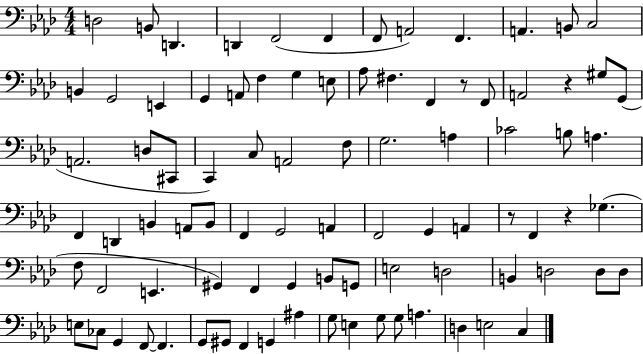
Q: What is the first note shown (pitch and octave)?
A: D3